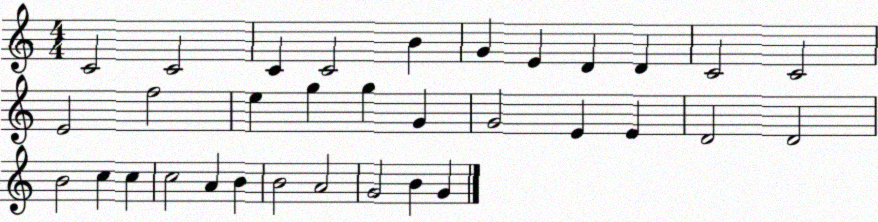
X:1
T:
M:4/4
L:1/8
K:C
C4 C4 | C2 C4 B2 | G2 E2 D2 D2 | C4 C4 |
E4 f4 | e2 g2 g2 G2 | G4 E2 E2 | D4 D4 |
B4 c2 c2 | c4 A2 B2 | B4 A4 | G4 B2 G2 |]